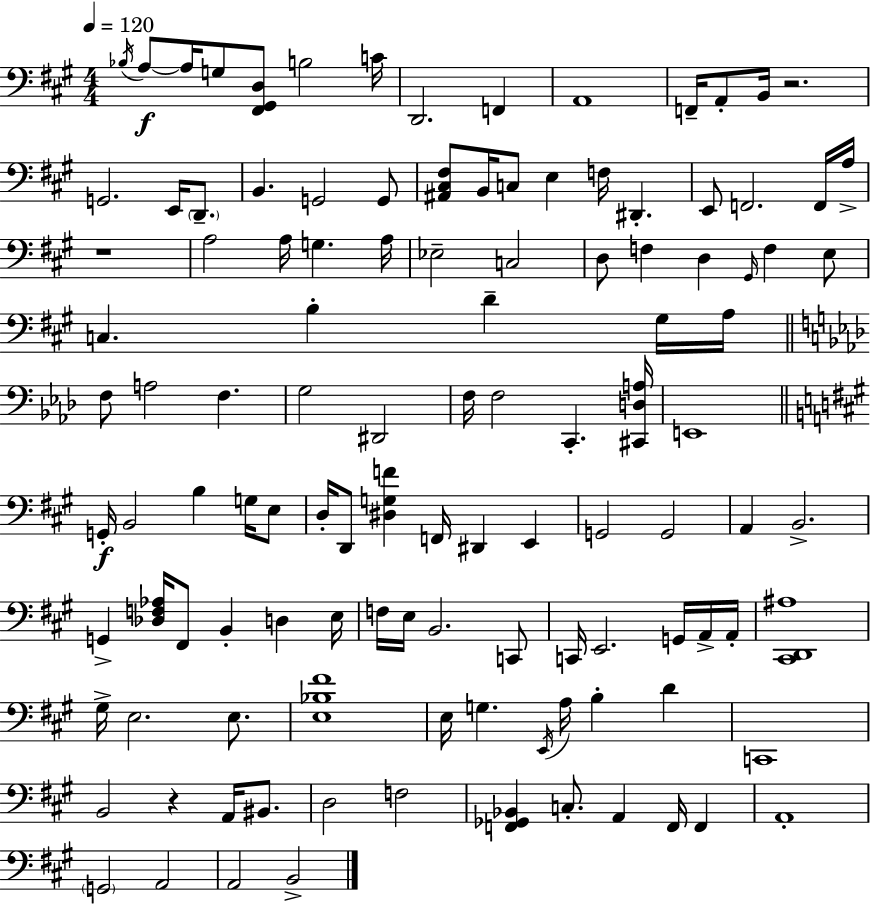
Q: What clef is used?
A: bass